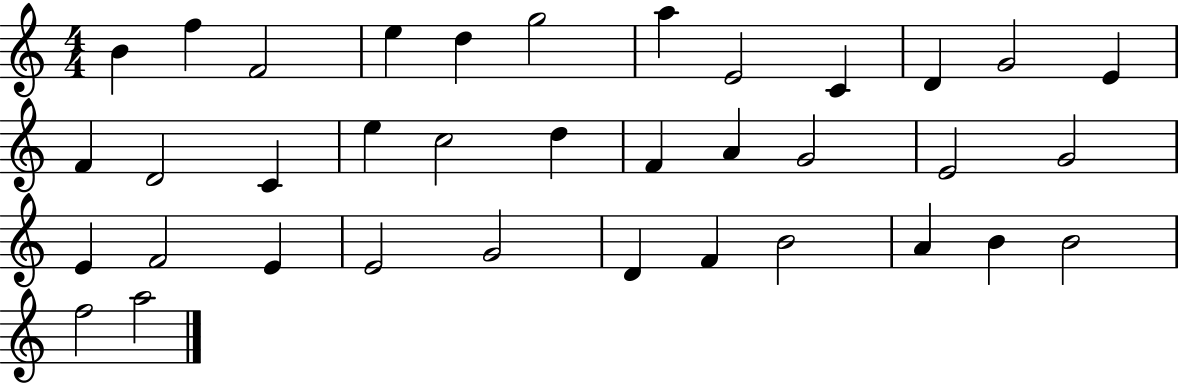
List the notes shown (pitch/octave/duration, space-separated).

B4/q F5/q F4/h E5/q D5/q G5/h A5/q E4/h C4/q D4/q G4/h E4/q F4/q D4/h C4/q E5/q C5/h D5/q F4/q A4/q G4/h E4/h G4/h E4/q F4/h E4/q E4/h G4/h D4/q F4/q B4/h A4/q B4/q B4/h F5/h A5/h